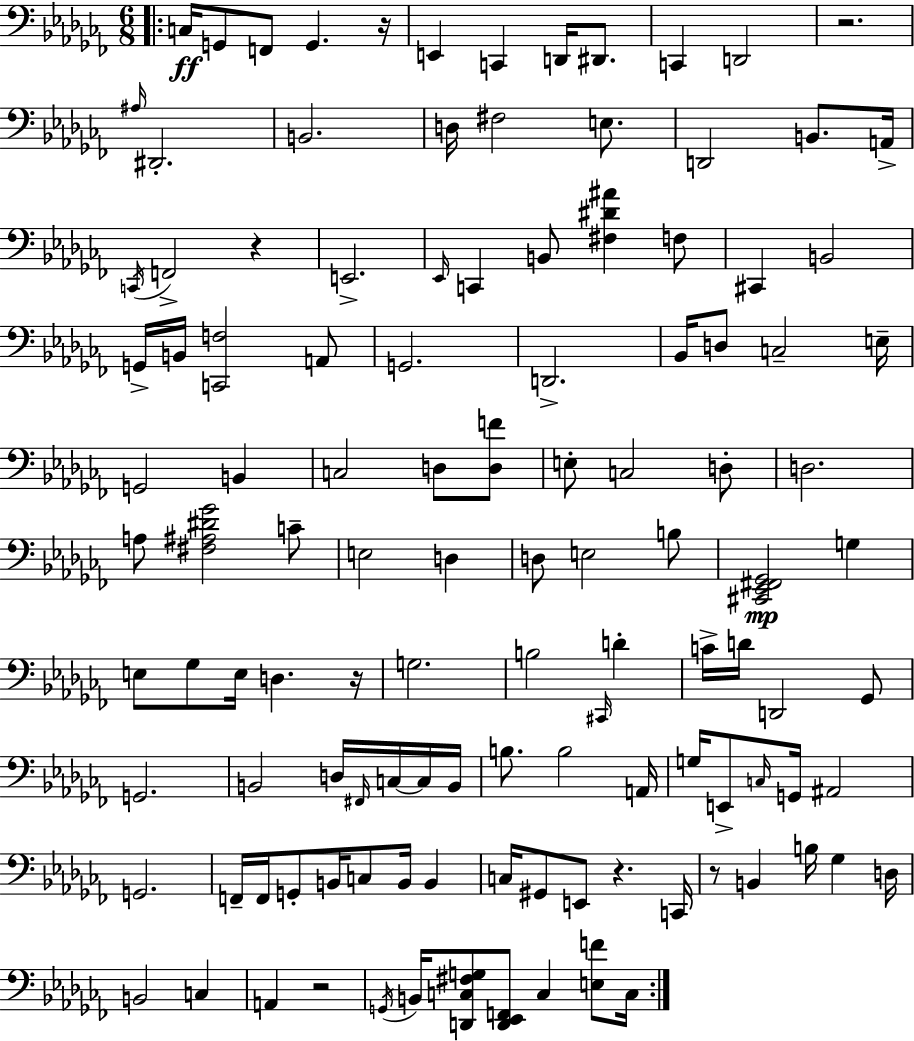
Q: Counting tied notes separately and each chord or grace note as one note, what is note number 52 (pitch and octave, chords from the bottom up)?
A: E3